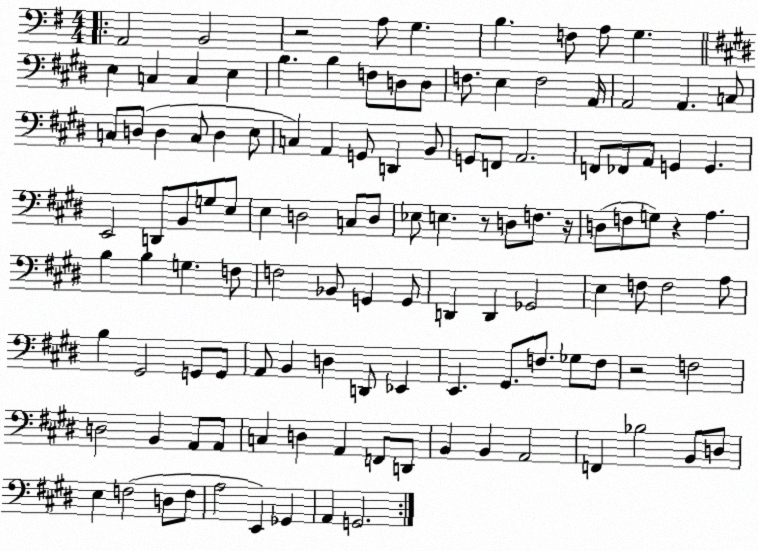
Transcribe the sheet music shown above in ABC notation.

X:1
T:
M:4/4
L:1/8
K:G clef=bass
|: A,,4 B,,4 | z4 A, G,3 | B,3 =F, A, G,3 ||
K:E clef=bass
E,2 =C,2 =C,2 E,2 | B,3 B,2 =F, =D, =D, | =F,3/2 E,2 =F,4 A,,/2 | A,,4 A,,3 =C, |
=C, (=D, =D,2 =C, =D,2 E, | =C,2) A,,2 =G,, =D,,2 B,, | =G,, =F,, A,,6 | =F,, _F,, A,, =G,,2 =G,,3 |
E,,4 =D,, B,, =G, E, | E,2 =D,4 =C, =D, | _E, =E,3 z =D, =F,3/2 z/2 | (=D, =F, =G,) z2 A,3 |
B,2 B,2 =G,3 =F, | =F,4 _B,, =G,,2 =G,, | =D,,2 =D,,2 _G,,4 | E,2 =F, =F,4 A, |
B,2 G,,4 =G,, =G,, | A,, B,,2 =D,2 =D,, _E,,2 | E,,3 G,,3/2 =F,3/2 _G, =F, | z4 =F,4 |
=D,4 B,,2 A,, A,, | =C,2 =D,2 A,,2 =F,, =D,, | B,,2 B,,2 A,,4 | =F,,2 _B,4 =B,, =D, |
E,2 (=F,4 =D, =F, | A,4 E,,2) _G,,2 | A,,2 =G,,6 :|